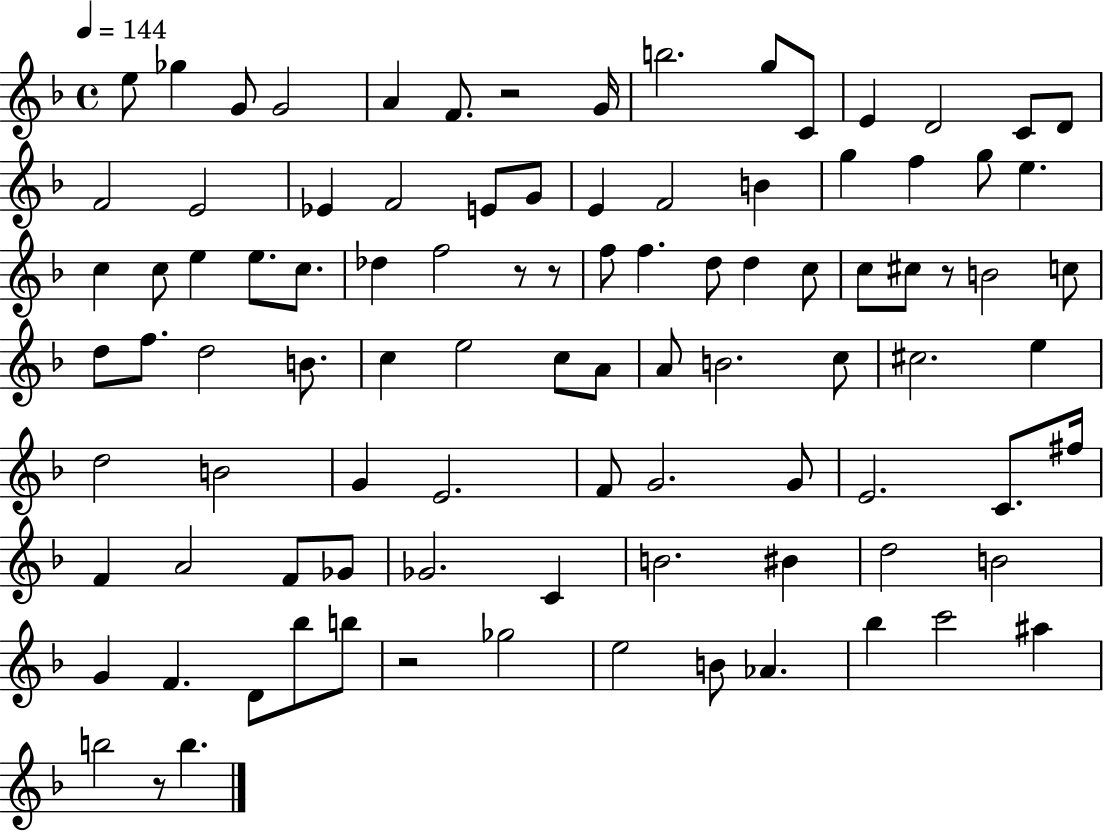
{
  \clef treble
  \time 4/4
  \defaultTimeSignature
  \key f \major
  \tempo 4 = 144
  e''8 ges''4 g'8 g'2 | a'4 f'8. r2 g'16 | b''2. g''8 c'8 | e'4 d'2 c'8 d'8 | \break f'2 e'2 | ees'4 f'2 e'8 g'8 | e'4 f'2 b'4 | g''4 f''4 g''8 e''4. | \break c''4 c''8 e''4 e''8. c''8. | des''4 f''2 r8 r8 | f''8 f''4. d''8 d''4 c''8 | c''8 cis''8 r8 b'2 c''8 | \break d''8 f''8. d''2 b'8. | c''4 e''2 c''8 a'8 | a'8 b'2. c''8 | cis''2. e''4 | \break d''2 b'2 | g'4 e'2. | f'8 g'2. g'8 | e'2. c'8. fis''16 | \break f'4 a'2 f'8 ges'8 | ges'2. c'4 | b'2. bis'4 | d''2 b'2 | \break g'4 f'4. d'8 bes''8 b''8 | r2 ges''2 | e''2 b'8 aes'4. | bes''4 c'''2 ais''4 | \break b''2 r8 b''4. | \bar "|."
}